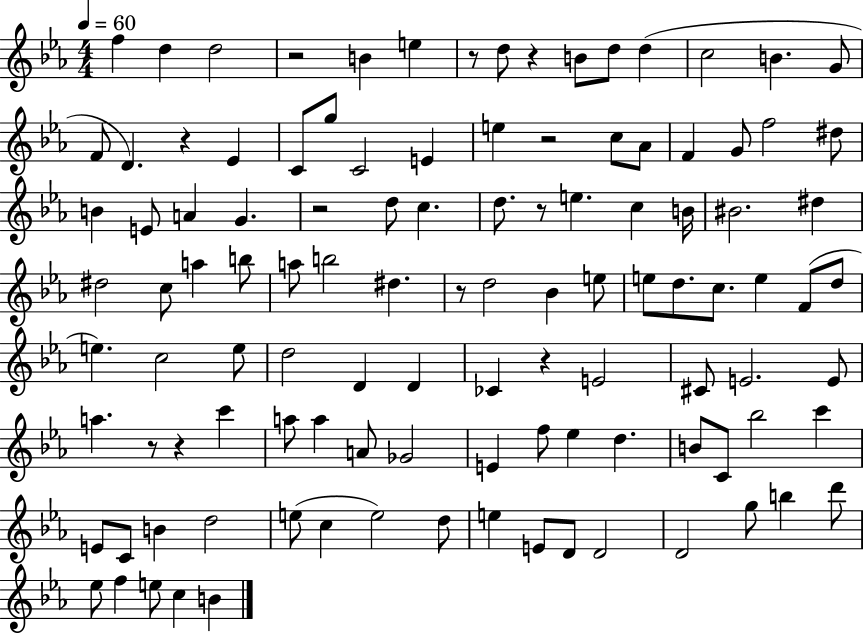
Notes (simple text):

F5/q D5/q D5/h R/h B4/q E5/q R/e D5/e R/q B4/e D5/e D5/q C5/h B4/q. G4/e F4/e D4/q. R/q Eb4/q C4/e G5/e C4/h E4/q E5/q R/h C5/e Ab4/e F4/q G4/e F5/h D#5/e B4/q E4/e A4/q G4/q. R/h D5/e C5/q. D5/e. R/e E5/q. C5/q B4/s B#4/h. D#5/q D#5/h C5/e A5/q B5/e A5/e B5/h D#5/q. R/e D5/h Bb4/q E5/e E5/e D5/e. C5/e. E5/q F4/e D5/e E5/q. C5/h E5/e D5/h D4/q D4/q Cb4/q R/q E4/h C#4/e E4/h. E4/e A5/q. R/e R/q C6/q A5/e A5/q A4/e Gb4/h E4/q F5/e Eb5/q D5/q. B4/e C4/e Bb5/h C6/q E4/e C4/e B4/q D5/h E5/e C5/q E5/h D5/e E5/q E4/e D4/e D4/h D4/h G5/e B5/q D6/e Eb5/e F5/q E5/e C5/q B4/q